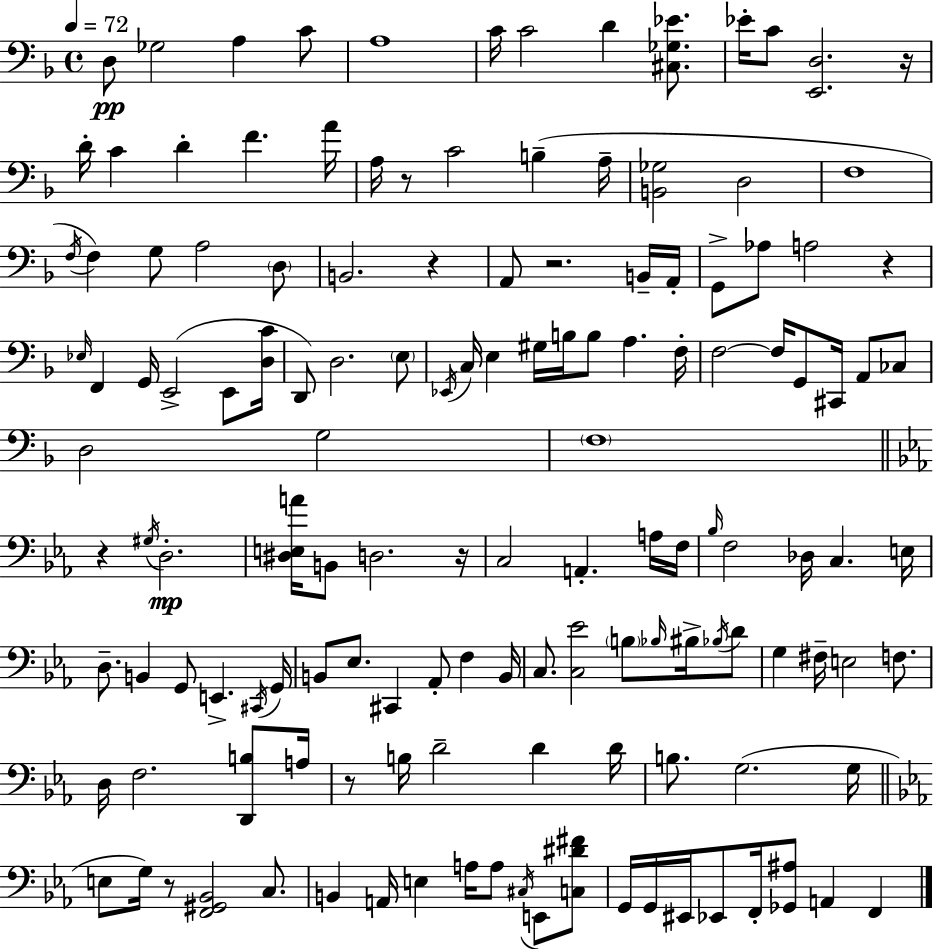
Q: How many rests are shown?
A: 9